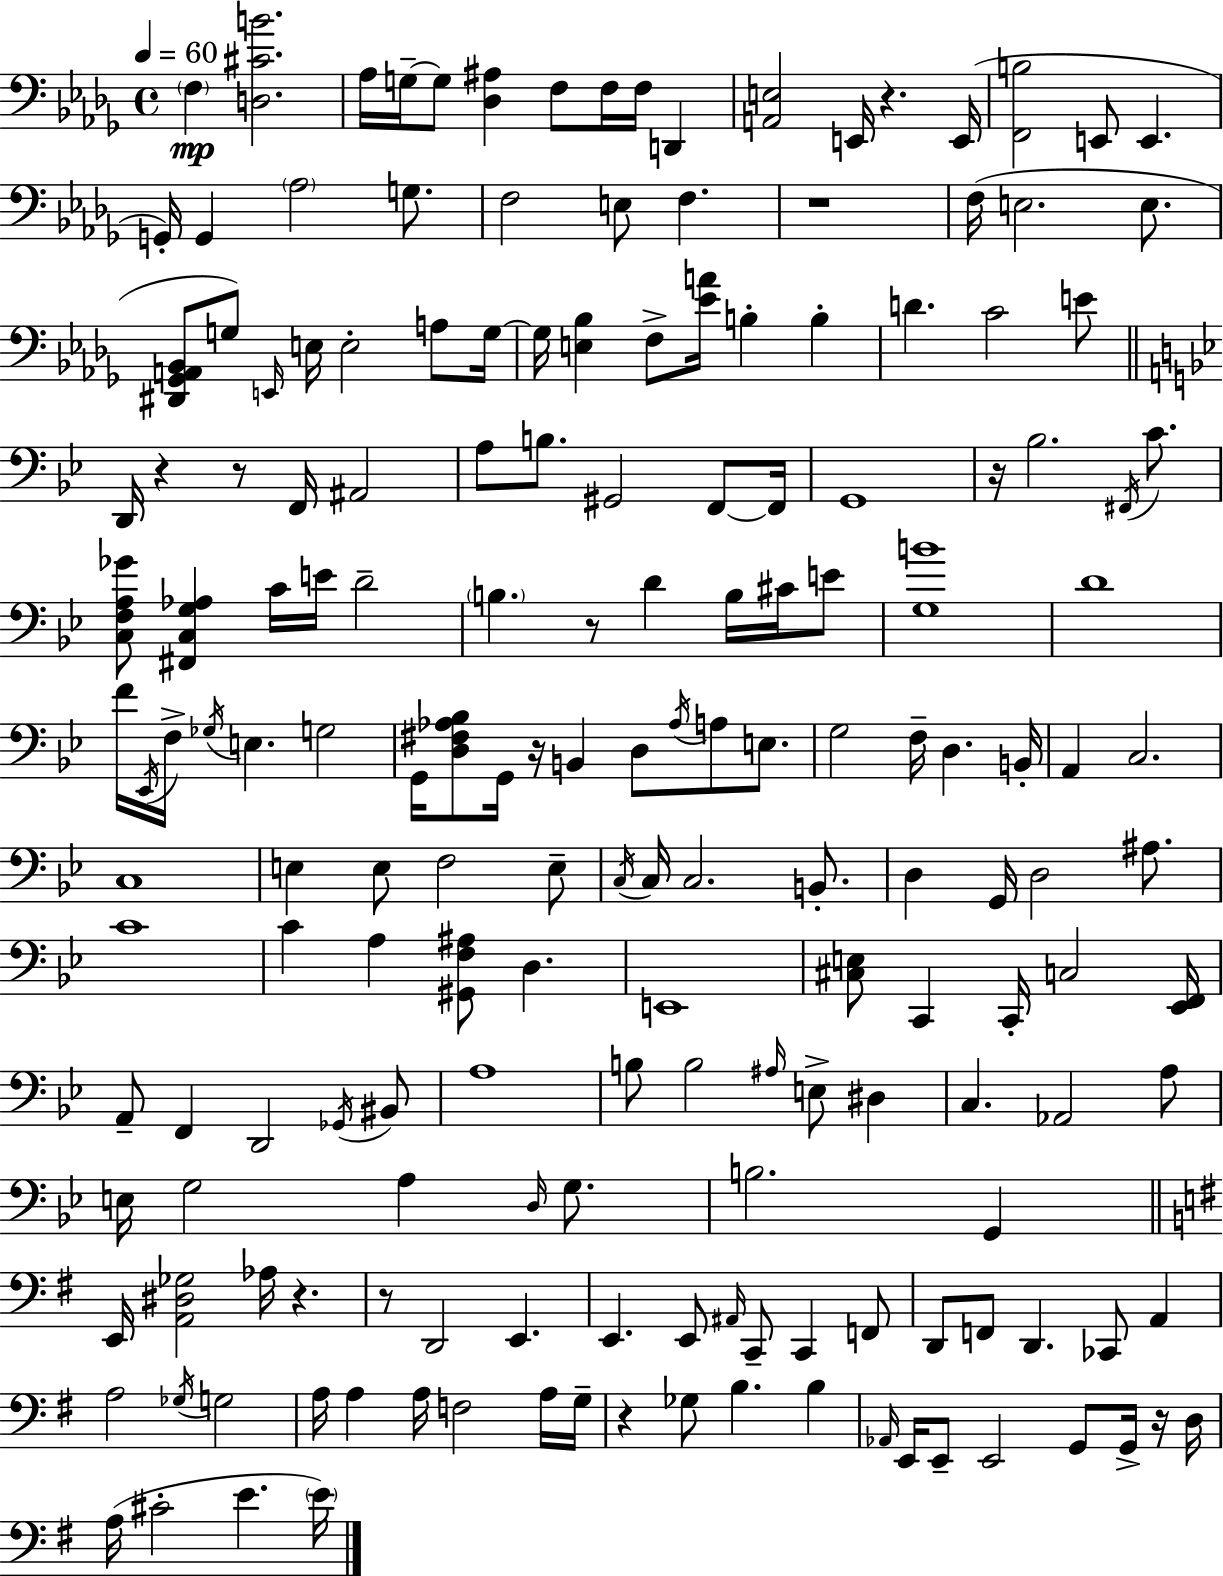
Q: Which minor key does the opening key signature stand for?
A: Bb minor